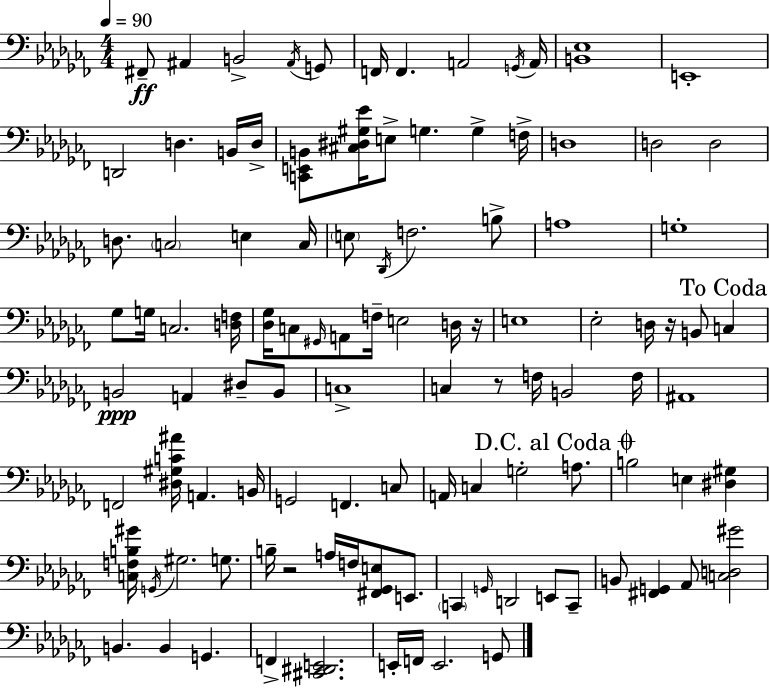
X:1
T:
M:4/4
L:1/8
Q:1/4=90
K:Abm clef=bass
!ff!!tenuto!^F,, ^A,,2 !accent!=B,,4 {/^A,,/2} =G,, | =F,,/2 =F,,3 =A,,4 {/=G,,/2} =A,,/2 | [=B,,E,]8 | .=E,,8 |
=D,,4 =D,3 =B,,/2 !accent!=D,/2 | [=C,,=E,,=B,,] [^C,^D,^G,_E]/2 !accent!=E, =G,3 !accent!=G,2 !accent!=F,/2 | =D,8 | =D,4 =D,4 |
=D,3/2 =C,4 =E,2 =C,/2 | =E, {/D,,/2} =F,6 !accent!=B, | =A,8 | .=G,8 |
G, =G,/2 =C,6 [=D,=F,]/2 | [D,G,]/2 =C, {^G,,/2} =A,, !tenuto!=F,/2 =E,4 =D,/2 z/2 | =E,8 | .E,4 =D,/2 z/2 =B,, =C,2 "^To Coda"|
!ppp!=B,,4 =A,,2 !tenuto!^D, =B,, | !accent!=C,8 | =C,2 z =F,/2 =B,,4 =F,/2 | ^A,,8 |
=F,,4 [^D,^G,=C^A]/2 =A,,3 =B,,/2 | =G,,4 =F,,3 =C, | =A,,/2 =C,2 .=G,4 =A,3/2 "^D.C. al Coda"| !coda!=B,4 =E,2 [^D,^G,]2 |
[=C,=F,=B,^G]/2 {/=G,,/2} ^G,6 =G,3/2 | !tenuto!=B,/2 z4 =A,/2 =F,/2 [^F,,G,,=E,] =E,,3/2 | =C,,2 {=G,,/2} =D,,4 =E,, !tenuto!=C,, | =B,, [^F,,=G,,]2 A,, [=C,=D,^G]4 |
=B,,3 =B,,2 =G,,3 | !accent!=F,,2 [^C,,^D,,=E,,]6 | .=E,,/2 =F,,/2 =E,,6 =G,, |]